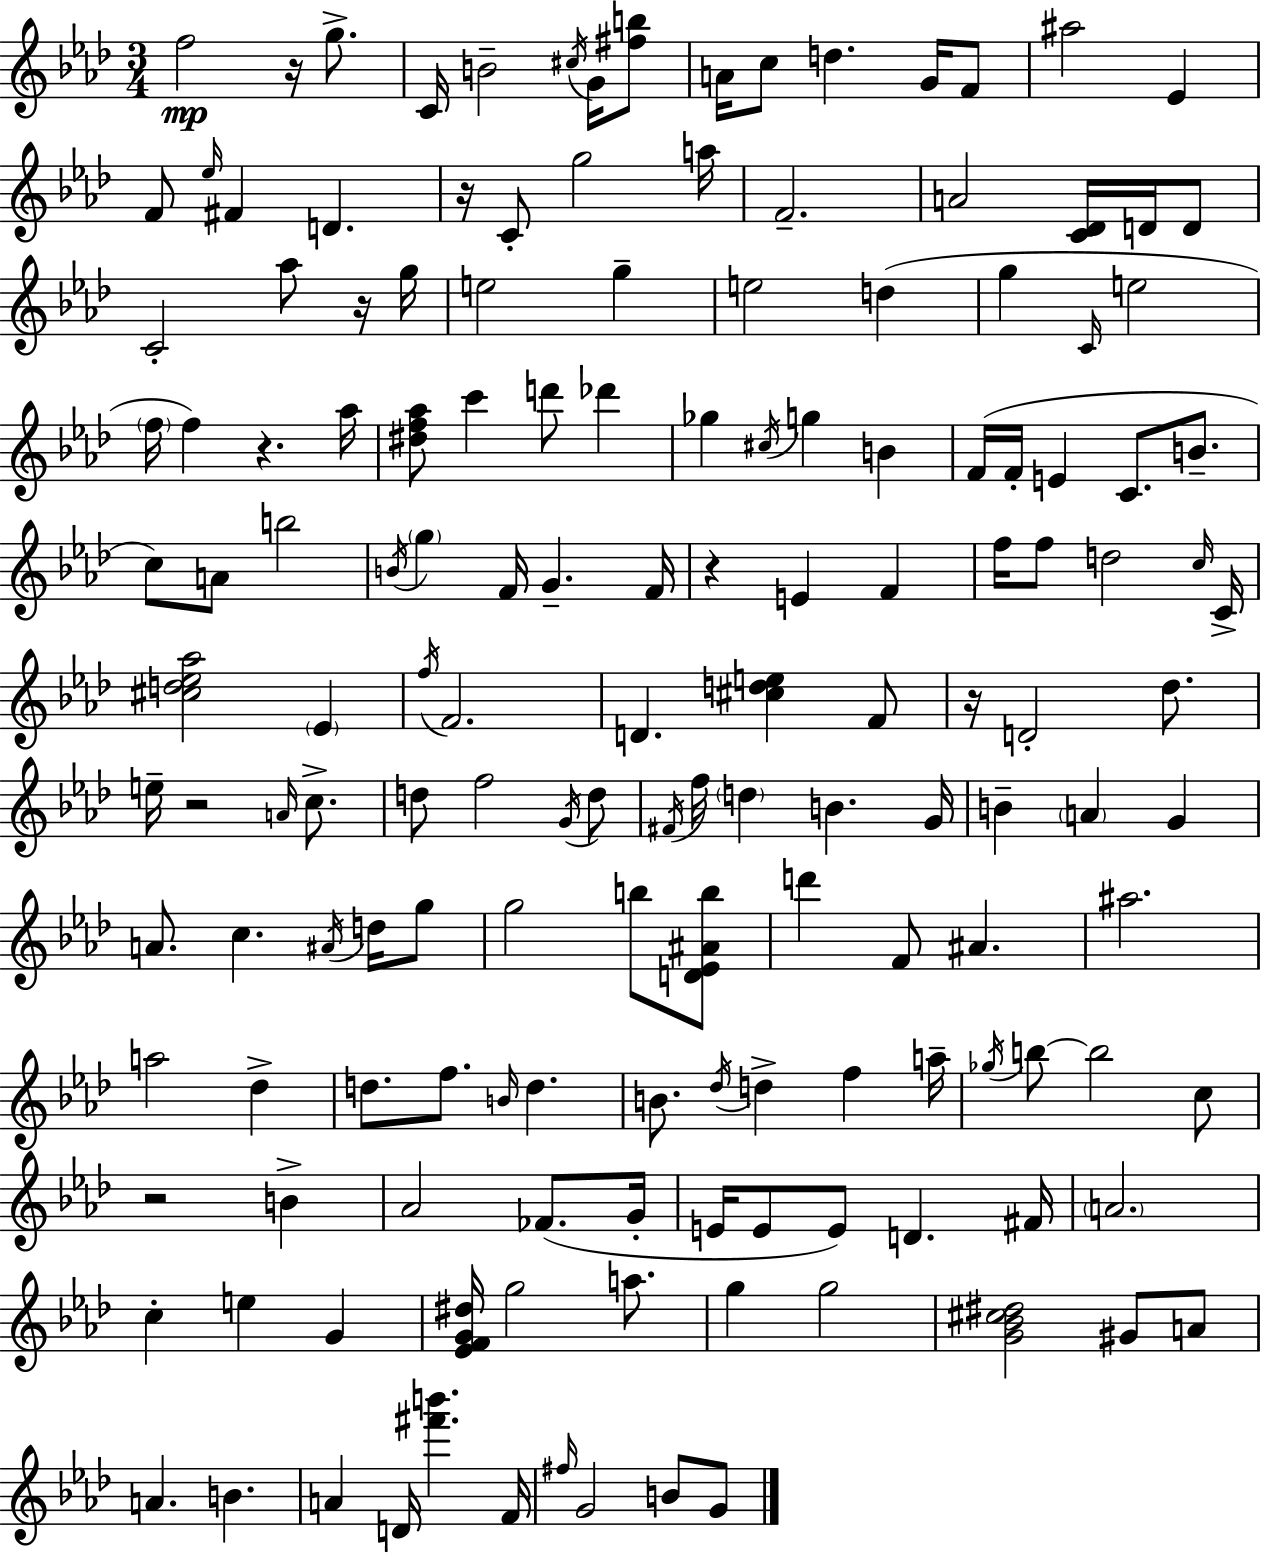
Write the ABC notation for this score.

X:1
T:
M:3/4
L:1/8
K:Fm
!mp!f4 z/2 !accent!g3/2 | C/2 !tenuto!=B4 {/^c/2} G/2 [^f=b] | =A/2 c =d3 G/2 F | ^a4 E2 |
F {e/2} ^F2 =D3 | z/2 .C g4 =a/2 | !tenuto!F6 | =A4 [CD]/2 =D/2 =D |
.C4 a z/2 g/2 | =e4 !tenuto!g2 | =e4 (=d2 | g2 {C/2} =e4 |
f/2 f2) z3 a/2 | [^dfa] c'2 =d' _d'2 | _g2 {/^c/2} =g2 =B2 | (F/2 .F/2 =E2 C3/2 !tenuto!=B3/2 |
c) =A =b4 | {/=B/2} g2 F/2 !tenuto!G3 F/2 | z2 =E2 F2 | f/2 f =d4 {c/2} !accent!C/2 |
[^c=dea]4 E2 | {/f/2} F6 | =D3 [^c=d=e]2 F | z/2 .=D4 _d3/2 |
!tenuto!=e/2 z4 {=A/2} !accent!c3/2 | =d f4 {/G/2} =d | {/^F/2} =f/2 =d2 =B3 G/2 | !tenuto!=B2 =A2 G2 |
=A3/2 c3 {/^A/2} =d/2 g | g4 =b [=DE^A=b] | =d'2 F ^A3 | ^a6 |
=a4 !accent!d2 | =d3/2 f3/2 {=B/2} =d3 | =B3/2 {/d/2} !accent!=d2 f2 !tenuto!=a/2 | {/_g/2} =b- =b4 c |
z4 !accent!=B2 | A4 (_F3/2 .G/2 | =E/2 =E =E) =D3 ^F/2 | =A6 |
.c2 =e2 G2 | [EFG^d]/2 g4 =a3/2 | g2 g4 | [GB^c^d]4 ^G =A |
=A3 =B3 | =A2 =D/2 [^f'=b']3 =F/2 | {^f/2} G4 =B G |]